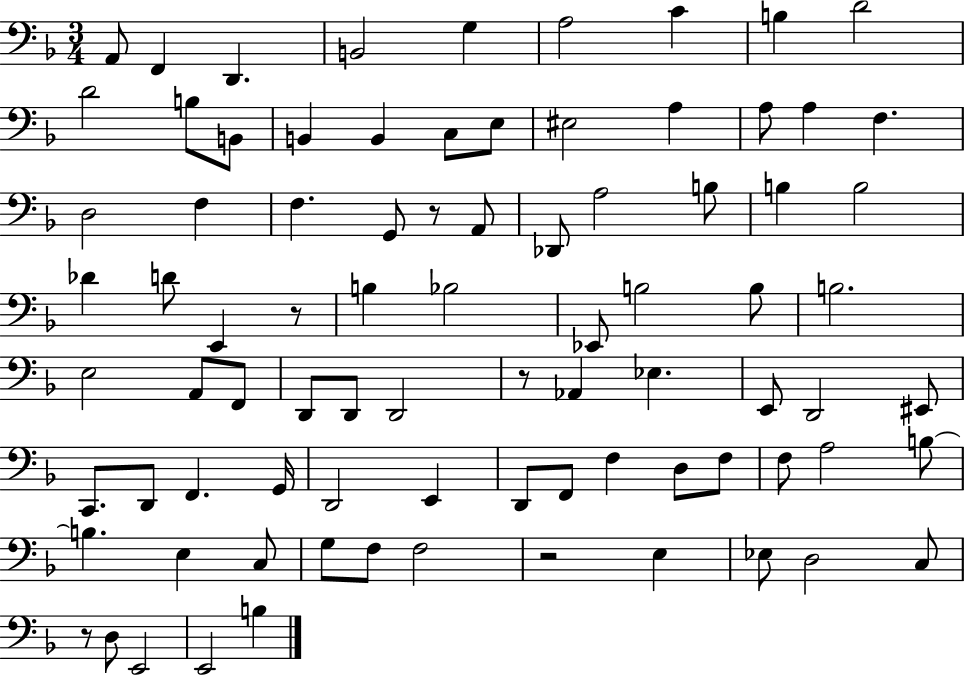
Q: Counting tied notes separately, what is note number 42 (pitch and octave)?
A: A2